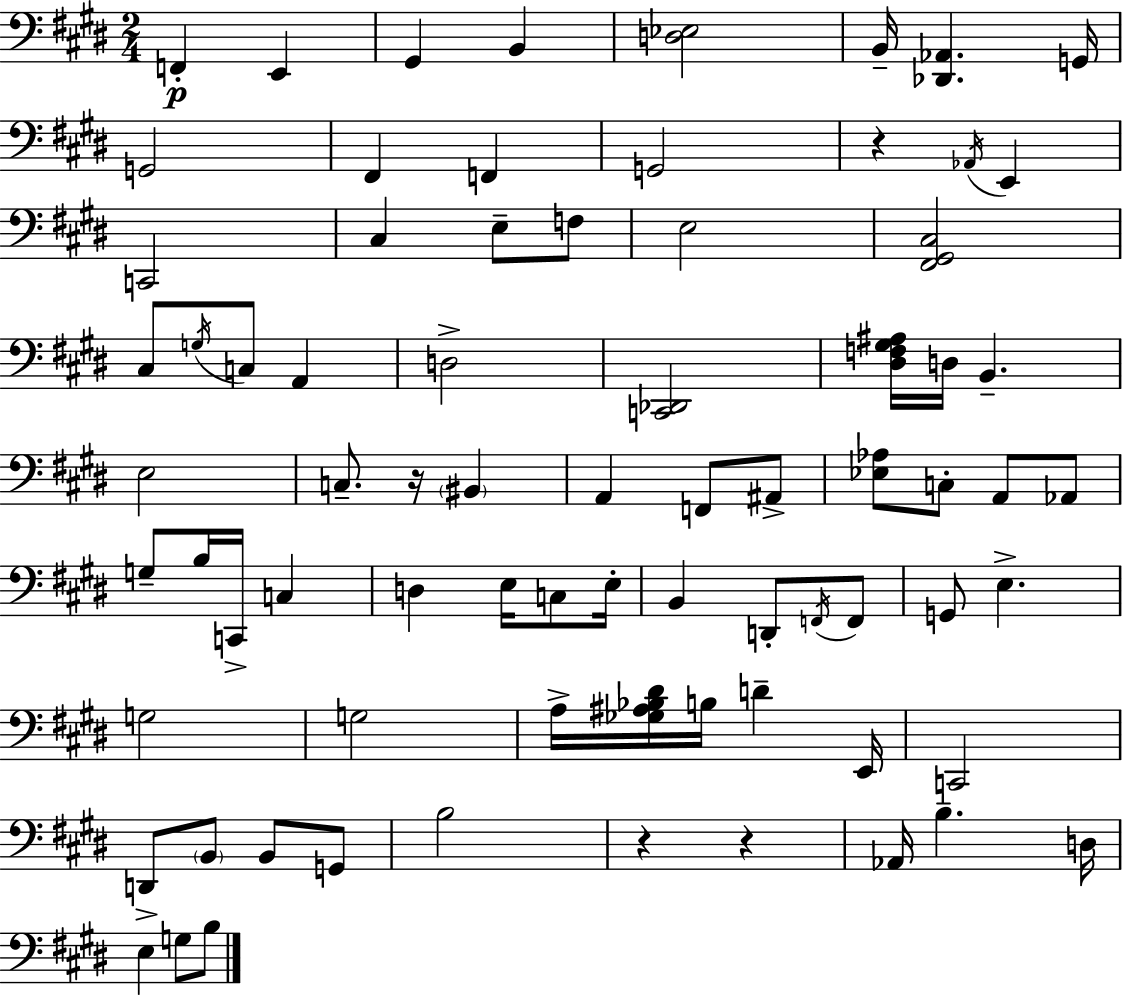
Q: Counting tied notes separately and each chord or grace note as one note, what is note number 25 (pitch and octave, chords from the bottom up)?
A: D3